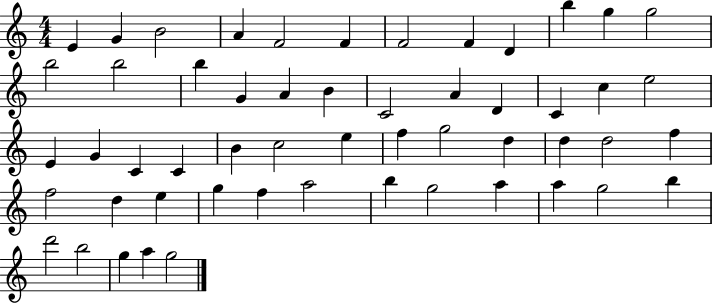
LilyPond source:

{
  \clef treble
  \numericTimeSignature
  \time 4/4
  \key c \major
  e'4 g'4 b'2 | a'4 f'2 f'4 | f'2 f'4 d'4 | b''4 g''4 g''2 | \break b''2 b''2 | b''4 g'4 a'4 b'4 | c'2 a'4 d'4 | c'4 c''4 e''2 | \break e'4 g'4 c'4 c'4 | b'4 c''2 e''4 | f''4 g''2 d''4 | d''4 d''2 f''4 | \break f''2 d''4 e''4 | g''4 f''4 a''2 | b''4 g''2 a''4 | a''4 g''2 b''4 | \break d'''2 b''2 | g''4 a''4 g''2 | \bar "|."
}